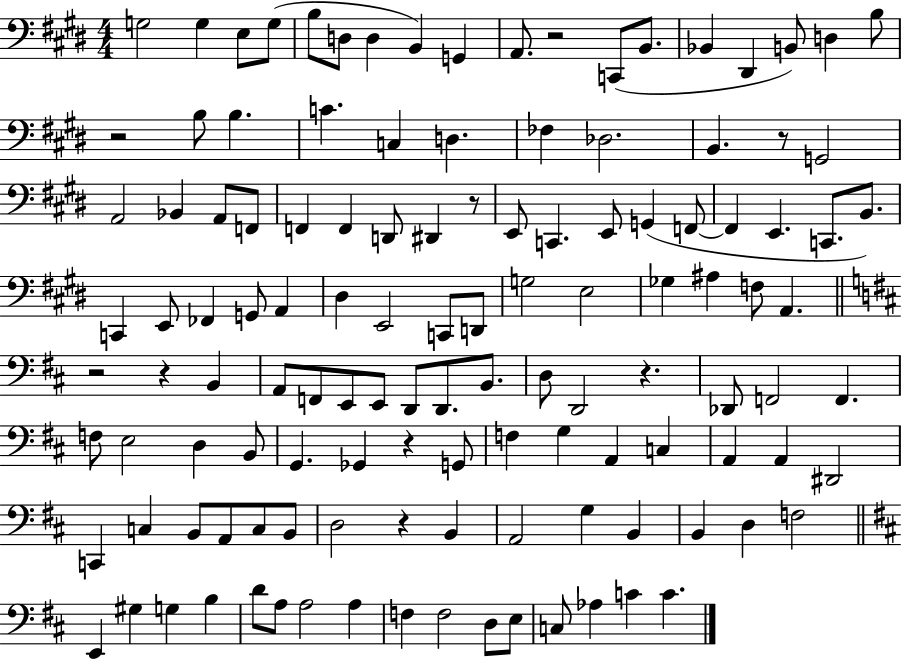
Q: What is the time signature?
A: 4/4